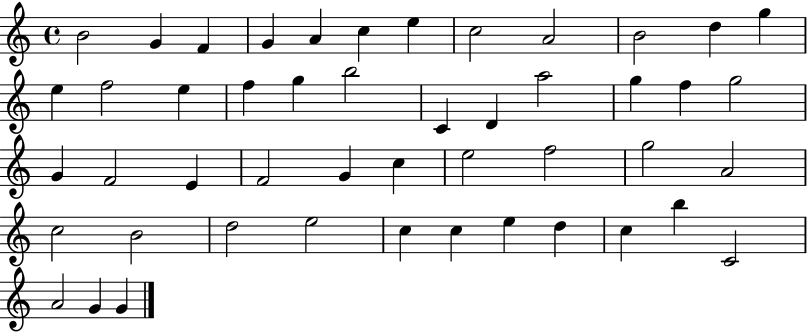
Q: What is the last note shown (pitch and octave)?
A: G4